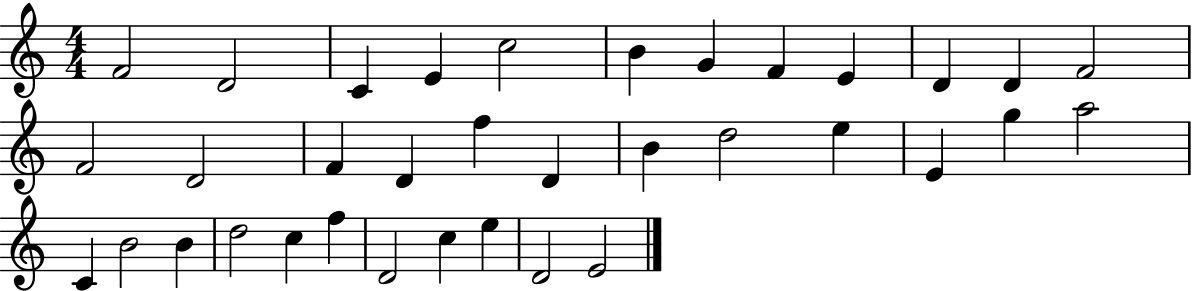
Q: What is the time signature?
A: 4/4